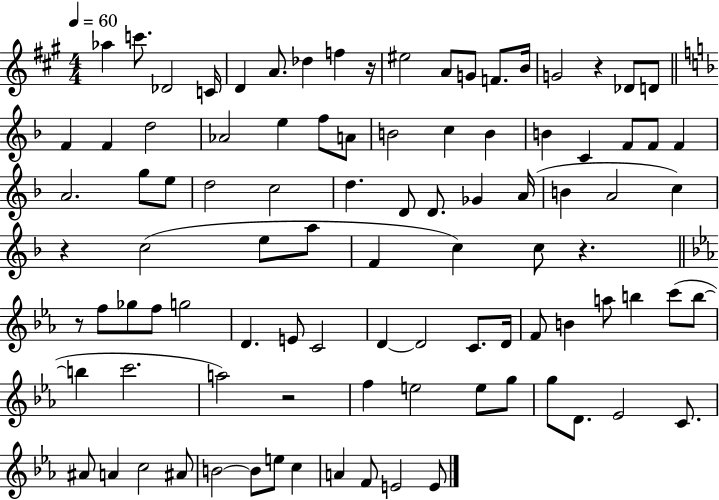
Ab5/q C6/e. Db4/h C4/s D4/q A4/e. Db5/q F5/q R/s E#5/h A4/e G4/e F4/e. B4/s G4/h R/q Db4/e D4/e F4/q F4/q D5/h Ab4/h E5/q F5/e A4/e B4/h C5/q B4/q B4/q C4/q F4/e F4/e F4/q A4/h. G5/e E5/e D5/h C5/h D5/q. D4/e D4/e. Gb4/q A4/s B4/q A4/h C5/q R/q C5/h E5/e A5/e F4/q C5/q C5/e R/q. R/e F5/e Gb5/e F5/e G5/h D4/q. E4/e C4/h D4/q D4/h C4/e. D4/s F4/e B4/q A5/e B5/q C6/e B5/e B5/q C6/h. A5/h R/h F5/q E5/h E5/e G5/e G5/e D4/e. Eb4/h C4/e. A#4/e A4/q C5/h A#4/e B4/h B4/e E5/e C5/q A4/q F4/e E4/h E4/e